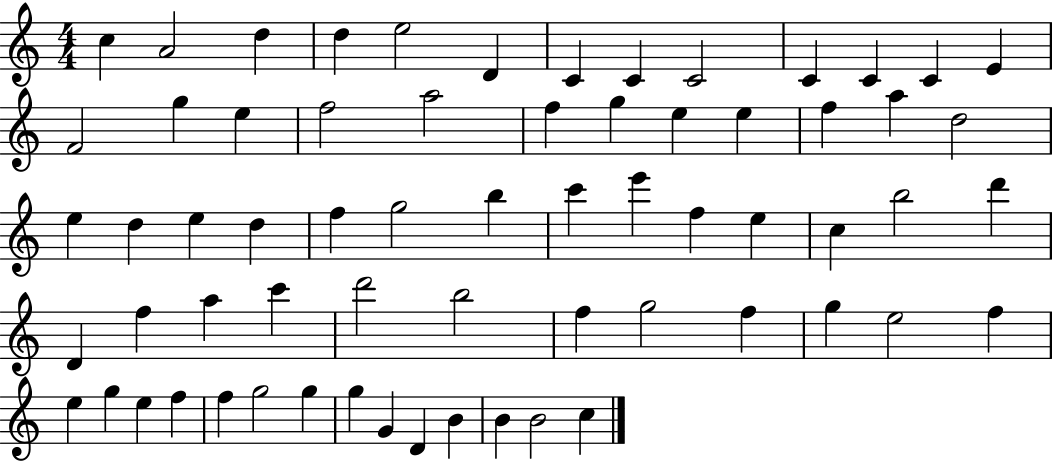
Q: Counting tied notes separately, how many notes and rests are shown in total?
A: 65